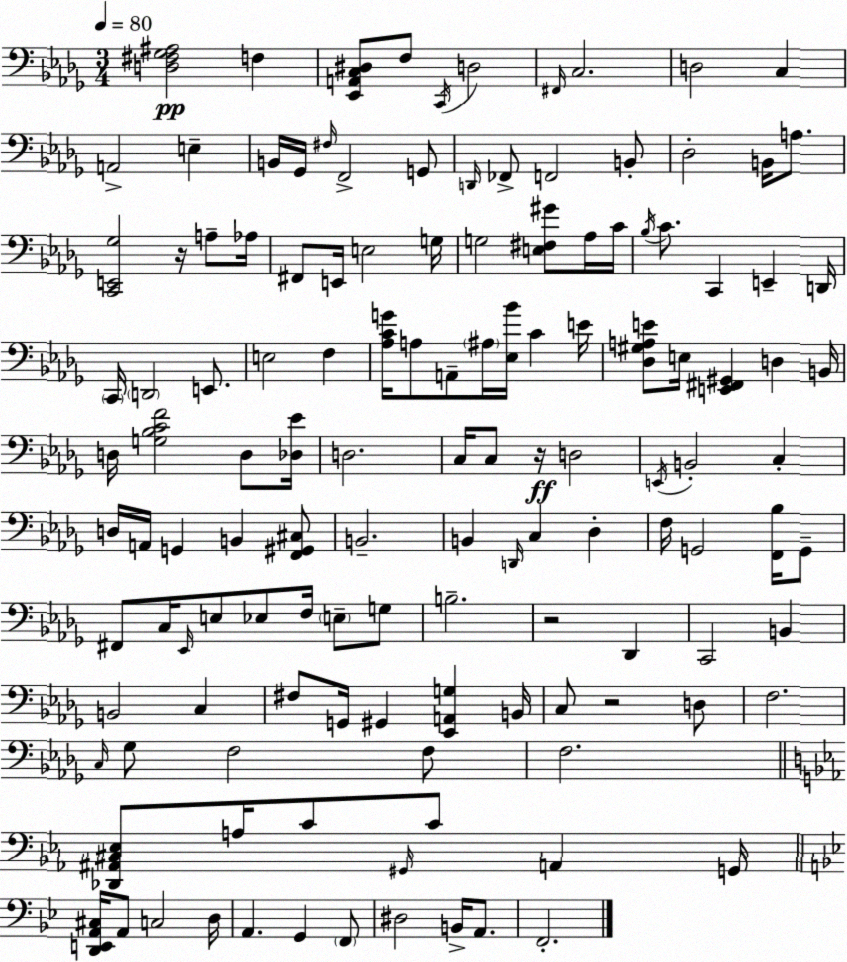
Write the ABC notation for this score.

X:1
T:
M:3/4
L:1/8
Q:1/4=80
K:Bbm clef=bass
!pp![=D,^F,G,^A,]4 =F,2 | [E,,=A,,C,^D,] F, {/C,,/2} =D,4 | {^F,,/2} C,6 | =D,4 C,2 |
!accent!=A,,4 !tenuto!=E,2 | =B,,/2 G,,/2 {^F,/2} !accent!=F,,4 =G,, | {=D,,/2} !accent!_F,, =F,,4 .=B,, | .D,4 =B,,/2 =A,3/2 |
[C,,=E,,G,]4 z/2 !tenuto!=A, _A,/2 | ^F,, =E,,/2 =E,4 =G,/2 | =G,4 [=E,^F,^G] A,/2 C/2 | {/B,/2} C3/2 C,,2 !tenuto!=E,,2 =D,,/2 |
C,,/2 =D,,4 =E,,3/2 | =E,4 F,2 | [A,C=G]/2 =A, !tenuto!=A,, ^A,/2 [E,B]/2 C2 =E/2 | [D,^G,=A,=E] =E,/2 [=E,,^F,,^G,,]2 =D,2 =B,,/2 |
=D,/2 [=G,B,CF]4 =D, [_D,E]/2 | =D,6 | C,/2 C, !ff!z/2 =D,4 | {/=E,,/2} .=B,,4 .C,2 |
=D,/2 =A,,/2 =G,,2 =B,,2 [F,,^G,,^C,] | !tenuto!=B,,6 | =B,,2 {=D,,/2} C,2 ._D,2 | F,/2 =G,,4 [F,,B,]/2 !tenuto!=G,, |
^F,, C,/2 {E,,/2} =E, _E, =F,/2 !tenuto!=E, =G, | !tenuto!=B,6 | z4 D,,2 | C,,4 =B,,2 |
=B,,4 C,2 | ^F, =G,,/2 ^G,,2 [E,,=A,,=G,]2 =B,,/2 | C, z4 =D, | F,6 |
{C,/2} G, F,4 F, | F,6 ||
K:Eb clef=bass
[_D,,^A,,^C,E,] =A,/2 =C {^G,,/2} =C =A,,2 =G,,/2 ||
K:Bb clef=bass
[D,,=E,,A,,^C,]/2 A,, =C,4 D,/2 | A,,3 G,,2 F,, | ^D,4 !accent!=B,,/2 A,,3/2 | .F,,6 |]